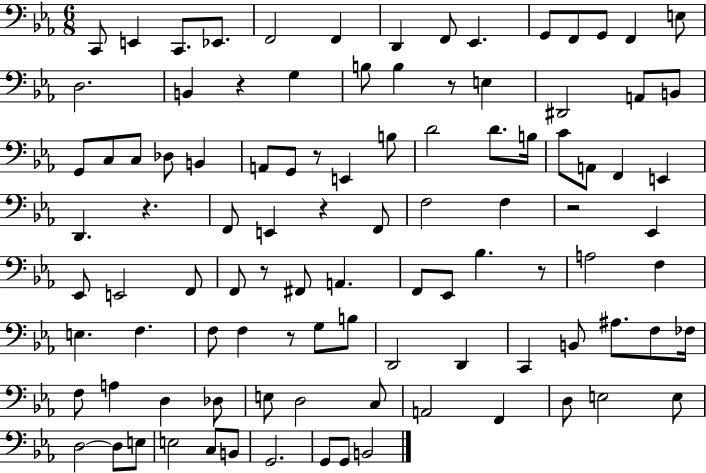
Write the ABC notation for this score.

X:1
T:
M:6/8
L:1/8
K:Eb clef=bass
C,, =E,,2 C,,3/2 _E,,3/2 | F,,4 F,,2 | D,,2 F,, E,,3 | G,, F,, G,, F,,2 =E, |
D,6 | =B,,2 z2 G,2 | =B, =B,2 z =E,2 | ^D,,4 =A,, =B,, |
G,, C, C, _D, =B,,2 | =A,, G,, z =E,,2 =B, | D4 D3/2 =B,/2 | C =A,, F,,2 =E,,2 |
D,,3 z3 | F,, =E,,2 z2 F,, | F,4 F,2 | z4 E,,2 |
E,, =E,,4 F,, | F,, z ^F,, =A,,3 | F,, E,, B,3 z | =A,4 F,2 |
=E,3 F,3 | F, F,2 z G, =B, | D,,4 D,,2 | C,,2 =B,, ^A,3/2 F, _F,/2 |
F, =A,2 D,2 _D, | =E, D,4 C, | =A,,4 F,,2 | D, =E,4 =E, |
D,4- D, =E, | =E,4 C, =B,, | G,,6 | G,, G,, =B,,4 |]